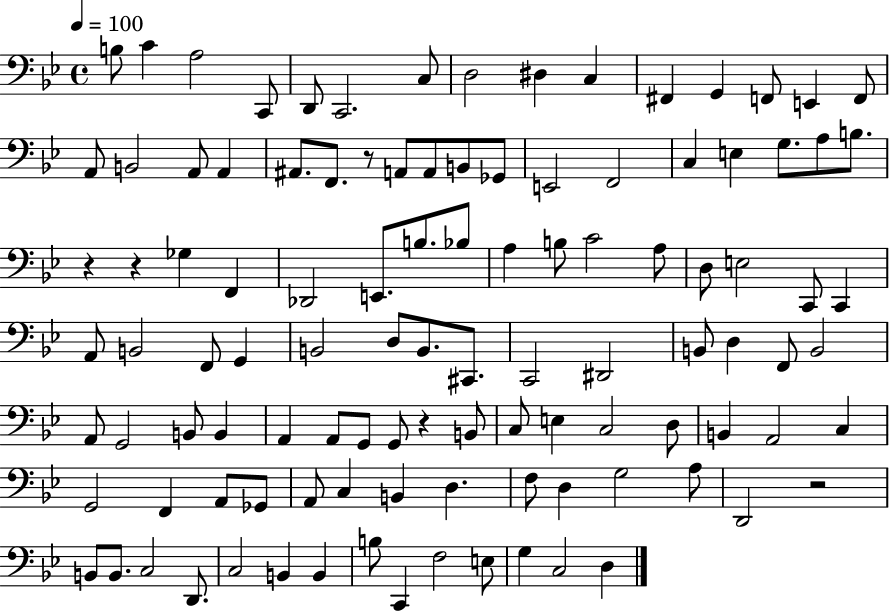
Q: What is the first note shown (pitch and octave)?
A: B3